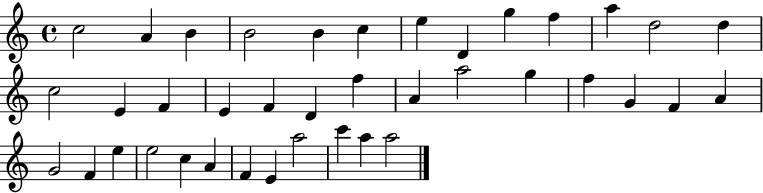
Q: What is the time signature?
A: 4/4